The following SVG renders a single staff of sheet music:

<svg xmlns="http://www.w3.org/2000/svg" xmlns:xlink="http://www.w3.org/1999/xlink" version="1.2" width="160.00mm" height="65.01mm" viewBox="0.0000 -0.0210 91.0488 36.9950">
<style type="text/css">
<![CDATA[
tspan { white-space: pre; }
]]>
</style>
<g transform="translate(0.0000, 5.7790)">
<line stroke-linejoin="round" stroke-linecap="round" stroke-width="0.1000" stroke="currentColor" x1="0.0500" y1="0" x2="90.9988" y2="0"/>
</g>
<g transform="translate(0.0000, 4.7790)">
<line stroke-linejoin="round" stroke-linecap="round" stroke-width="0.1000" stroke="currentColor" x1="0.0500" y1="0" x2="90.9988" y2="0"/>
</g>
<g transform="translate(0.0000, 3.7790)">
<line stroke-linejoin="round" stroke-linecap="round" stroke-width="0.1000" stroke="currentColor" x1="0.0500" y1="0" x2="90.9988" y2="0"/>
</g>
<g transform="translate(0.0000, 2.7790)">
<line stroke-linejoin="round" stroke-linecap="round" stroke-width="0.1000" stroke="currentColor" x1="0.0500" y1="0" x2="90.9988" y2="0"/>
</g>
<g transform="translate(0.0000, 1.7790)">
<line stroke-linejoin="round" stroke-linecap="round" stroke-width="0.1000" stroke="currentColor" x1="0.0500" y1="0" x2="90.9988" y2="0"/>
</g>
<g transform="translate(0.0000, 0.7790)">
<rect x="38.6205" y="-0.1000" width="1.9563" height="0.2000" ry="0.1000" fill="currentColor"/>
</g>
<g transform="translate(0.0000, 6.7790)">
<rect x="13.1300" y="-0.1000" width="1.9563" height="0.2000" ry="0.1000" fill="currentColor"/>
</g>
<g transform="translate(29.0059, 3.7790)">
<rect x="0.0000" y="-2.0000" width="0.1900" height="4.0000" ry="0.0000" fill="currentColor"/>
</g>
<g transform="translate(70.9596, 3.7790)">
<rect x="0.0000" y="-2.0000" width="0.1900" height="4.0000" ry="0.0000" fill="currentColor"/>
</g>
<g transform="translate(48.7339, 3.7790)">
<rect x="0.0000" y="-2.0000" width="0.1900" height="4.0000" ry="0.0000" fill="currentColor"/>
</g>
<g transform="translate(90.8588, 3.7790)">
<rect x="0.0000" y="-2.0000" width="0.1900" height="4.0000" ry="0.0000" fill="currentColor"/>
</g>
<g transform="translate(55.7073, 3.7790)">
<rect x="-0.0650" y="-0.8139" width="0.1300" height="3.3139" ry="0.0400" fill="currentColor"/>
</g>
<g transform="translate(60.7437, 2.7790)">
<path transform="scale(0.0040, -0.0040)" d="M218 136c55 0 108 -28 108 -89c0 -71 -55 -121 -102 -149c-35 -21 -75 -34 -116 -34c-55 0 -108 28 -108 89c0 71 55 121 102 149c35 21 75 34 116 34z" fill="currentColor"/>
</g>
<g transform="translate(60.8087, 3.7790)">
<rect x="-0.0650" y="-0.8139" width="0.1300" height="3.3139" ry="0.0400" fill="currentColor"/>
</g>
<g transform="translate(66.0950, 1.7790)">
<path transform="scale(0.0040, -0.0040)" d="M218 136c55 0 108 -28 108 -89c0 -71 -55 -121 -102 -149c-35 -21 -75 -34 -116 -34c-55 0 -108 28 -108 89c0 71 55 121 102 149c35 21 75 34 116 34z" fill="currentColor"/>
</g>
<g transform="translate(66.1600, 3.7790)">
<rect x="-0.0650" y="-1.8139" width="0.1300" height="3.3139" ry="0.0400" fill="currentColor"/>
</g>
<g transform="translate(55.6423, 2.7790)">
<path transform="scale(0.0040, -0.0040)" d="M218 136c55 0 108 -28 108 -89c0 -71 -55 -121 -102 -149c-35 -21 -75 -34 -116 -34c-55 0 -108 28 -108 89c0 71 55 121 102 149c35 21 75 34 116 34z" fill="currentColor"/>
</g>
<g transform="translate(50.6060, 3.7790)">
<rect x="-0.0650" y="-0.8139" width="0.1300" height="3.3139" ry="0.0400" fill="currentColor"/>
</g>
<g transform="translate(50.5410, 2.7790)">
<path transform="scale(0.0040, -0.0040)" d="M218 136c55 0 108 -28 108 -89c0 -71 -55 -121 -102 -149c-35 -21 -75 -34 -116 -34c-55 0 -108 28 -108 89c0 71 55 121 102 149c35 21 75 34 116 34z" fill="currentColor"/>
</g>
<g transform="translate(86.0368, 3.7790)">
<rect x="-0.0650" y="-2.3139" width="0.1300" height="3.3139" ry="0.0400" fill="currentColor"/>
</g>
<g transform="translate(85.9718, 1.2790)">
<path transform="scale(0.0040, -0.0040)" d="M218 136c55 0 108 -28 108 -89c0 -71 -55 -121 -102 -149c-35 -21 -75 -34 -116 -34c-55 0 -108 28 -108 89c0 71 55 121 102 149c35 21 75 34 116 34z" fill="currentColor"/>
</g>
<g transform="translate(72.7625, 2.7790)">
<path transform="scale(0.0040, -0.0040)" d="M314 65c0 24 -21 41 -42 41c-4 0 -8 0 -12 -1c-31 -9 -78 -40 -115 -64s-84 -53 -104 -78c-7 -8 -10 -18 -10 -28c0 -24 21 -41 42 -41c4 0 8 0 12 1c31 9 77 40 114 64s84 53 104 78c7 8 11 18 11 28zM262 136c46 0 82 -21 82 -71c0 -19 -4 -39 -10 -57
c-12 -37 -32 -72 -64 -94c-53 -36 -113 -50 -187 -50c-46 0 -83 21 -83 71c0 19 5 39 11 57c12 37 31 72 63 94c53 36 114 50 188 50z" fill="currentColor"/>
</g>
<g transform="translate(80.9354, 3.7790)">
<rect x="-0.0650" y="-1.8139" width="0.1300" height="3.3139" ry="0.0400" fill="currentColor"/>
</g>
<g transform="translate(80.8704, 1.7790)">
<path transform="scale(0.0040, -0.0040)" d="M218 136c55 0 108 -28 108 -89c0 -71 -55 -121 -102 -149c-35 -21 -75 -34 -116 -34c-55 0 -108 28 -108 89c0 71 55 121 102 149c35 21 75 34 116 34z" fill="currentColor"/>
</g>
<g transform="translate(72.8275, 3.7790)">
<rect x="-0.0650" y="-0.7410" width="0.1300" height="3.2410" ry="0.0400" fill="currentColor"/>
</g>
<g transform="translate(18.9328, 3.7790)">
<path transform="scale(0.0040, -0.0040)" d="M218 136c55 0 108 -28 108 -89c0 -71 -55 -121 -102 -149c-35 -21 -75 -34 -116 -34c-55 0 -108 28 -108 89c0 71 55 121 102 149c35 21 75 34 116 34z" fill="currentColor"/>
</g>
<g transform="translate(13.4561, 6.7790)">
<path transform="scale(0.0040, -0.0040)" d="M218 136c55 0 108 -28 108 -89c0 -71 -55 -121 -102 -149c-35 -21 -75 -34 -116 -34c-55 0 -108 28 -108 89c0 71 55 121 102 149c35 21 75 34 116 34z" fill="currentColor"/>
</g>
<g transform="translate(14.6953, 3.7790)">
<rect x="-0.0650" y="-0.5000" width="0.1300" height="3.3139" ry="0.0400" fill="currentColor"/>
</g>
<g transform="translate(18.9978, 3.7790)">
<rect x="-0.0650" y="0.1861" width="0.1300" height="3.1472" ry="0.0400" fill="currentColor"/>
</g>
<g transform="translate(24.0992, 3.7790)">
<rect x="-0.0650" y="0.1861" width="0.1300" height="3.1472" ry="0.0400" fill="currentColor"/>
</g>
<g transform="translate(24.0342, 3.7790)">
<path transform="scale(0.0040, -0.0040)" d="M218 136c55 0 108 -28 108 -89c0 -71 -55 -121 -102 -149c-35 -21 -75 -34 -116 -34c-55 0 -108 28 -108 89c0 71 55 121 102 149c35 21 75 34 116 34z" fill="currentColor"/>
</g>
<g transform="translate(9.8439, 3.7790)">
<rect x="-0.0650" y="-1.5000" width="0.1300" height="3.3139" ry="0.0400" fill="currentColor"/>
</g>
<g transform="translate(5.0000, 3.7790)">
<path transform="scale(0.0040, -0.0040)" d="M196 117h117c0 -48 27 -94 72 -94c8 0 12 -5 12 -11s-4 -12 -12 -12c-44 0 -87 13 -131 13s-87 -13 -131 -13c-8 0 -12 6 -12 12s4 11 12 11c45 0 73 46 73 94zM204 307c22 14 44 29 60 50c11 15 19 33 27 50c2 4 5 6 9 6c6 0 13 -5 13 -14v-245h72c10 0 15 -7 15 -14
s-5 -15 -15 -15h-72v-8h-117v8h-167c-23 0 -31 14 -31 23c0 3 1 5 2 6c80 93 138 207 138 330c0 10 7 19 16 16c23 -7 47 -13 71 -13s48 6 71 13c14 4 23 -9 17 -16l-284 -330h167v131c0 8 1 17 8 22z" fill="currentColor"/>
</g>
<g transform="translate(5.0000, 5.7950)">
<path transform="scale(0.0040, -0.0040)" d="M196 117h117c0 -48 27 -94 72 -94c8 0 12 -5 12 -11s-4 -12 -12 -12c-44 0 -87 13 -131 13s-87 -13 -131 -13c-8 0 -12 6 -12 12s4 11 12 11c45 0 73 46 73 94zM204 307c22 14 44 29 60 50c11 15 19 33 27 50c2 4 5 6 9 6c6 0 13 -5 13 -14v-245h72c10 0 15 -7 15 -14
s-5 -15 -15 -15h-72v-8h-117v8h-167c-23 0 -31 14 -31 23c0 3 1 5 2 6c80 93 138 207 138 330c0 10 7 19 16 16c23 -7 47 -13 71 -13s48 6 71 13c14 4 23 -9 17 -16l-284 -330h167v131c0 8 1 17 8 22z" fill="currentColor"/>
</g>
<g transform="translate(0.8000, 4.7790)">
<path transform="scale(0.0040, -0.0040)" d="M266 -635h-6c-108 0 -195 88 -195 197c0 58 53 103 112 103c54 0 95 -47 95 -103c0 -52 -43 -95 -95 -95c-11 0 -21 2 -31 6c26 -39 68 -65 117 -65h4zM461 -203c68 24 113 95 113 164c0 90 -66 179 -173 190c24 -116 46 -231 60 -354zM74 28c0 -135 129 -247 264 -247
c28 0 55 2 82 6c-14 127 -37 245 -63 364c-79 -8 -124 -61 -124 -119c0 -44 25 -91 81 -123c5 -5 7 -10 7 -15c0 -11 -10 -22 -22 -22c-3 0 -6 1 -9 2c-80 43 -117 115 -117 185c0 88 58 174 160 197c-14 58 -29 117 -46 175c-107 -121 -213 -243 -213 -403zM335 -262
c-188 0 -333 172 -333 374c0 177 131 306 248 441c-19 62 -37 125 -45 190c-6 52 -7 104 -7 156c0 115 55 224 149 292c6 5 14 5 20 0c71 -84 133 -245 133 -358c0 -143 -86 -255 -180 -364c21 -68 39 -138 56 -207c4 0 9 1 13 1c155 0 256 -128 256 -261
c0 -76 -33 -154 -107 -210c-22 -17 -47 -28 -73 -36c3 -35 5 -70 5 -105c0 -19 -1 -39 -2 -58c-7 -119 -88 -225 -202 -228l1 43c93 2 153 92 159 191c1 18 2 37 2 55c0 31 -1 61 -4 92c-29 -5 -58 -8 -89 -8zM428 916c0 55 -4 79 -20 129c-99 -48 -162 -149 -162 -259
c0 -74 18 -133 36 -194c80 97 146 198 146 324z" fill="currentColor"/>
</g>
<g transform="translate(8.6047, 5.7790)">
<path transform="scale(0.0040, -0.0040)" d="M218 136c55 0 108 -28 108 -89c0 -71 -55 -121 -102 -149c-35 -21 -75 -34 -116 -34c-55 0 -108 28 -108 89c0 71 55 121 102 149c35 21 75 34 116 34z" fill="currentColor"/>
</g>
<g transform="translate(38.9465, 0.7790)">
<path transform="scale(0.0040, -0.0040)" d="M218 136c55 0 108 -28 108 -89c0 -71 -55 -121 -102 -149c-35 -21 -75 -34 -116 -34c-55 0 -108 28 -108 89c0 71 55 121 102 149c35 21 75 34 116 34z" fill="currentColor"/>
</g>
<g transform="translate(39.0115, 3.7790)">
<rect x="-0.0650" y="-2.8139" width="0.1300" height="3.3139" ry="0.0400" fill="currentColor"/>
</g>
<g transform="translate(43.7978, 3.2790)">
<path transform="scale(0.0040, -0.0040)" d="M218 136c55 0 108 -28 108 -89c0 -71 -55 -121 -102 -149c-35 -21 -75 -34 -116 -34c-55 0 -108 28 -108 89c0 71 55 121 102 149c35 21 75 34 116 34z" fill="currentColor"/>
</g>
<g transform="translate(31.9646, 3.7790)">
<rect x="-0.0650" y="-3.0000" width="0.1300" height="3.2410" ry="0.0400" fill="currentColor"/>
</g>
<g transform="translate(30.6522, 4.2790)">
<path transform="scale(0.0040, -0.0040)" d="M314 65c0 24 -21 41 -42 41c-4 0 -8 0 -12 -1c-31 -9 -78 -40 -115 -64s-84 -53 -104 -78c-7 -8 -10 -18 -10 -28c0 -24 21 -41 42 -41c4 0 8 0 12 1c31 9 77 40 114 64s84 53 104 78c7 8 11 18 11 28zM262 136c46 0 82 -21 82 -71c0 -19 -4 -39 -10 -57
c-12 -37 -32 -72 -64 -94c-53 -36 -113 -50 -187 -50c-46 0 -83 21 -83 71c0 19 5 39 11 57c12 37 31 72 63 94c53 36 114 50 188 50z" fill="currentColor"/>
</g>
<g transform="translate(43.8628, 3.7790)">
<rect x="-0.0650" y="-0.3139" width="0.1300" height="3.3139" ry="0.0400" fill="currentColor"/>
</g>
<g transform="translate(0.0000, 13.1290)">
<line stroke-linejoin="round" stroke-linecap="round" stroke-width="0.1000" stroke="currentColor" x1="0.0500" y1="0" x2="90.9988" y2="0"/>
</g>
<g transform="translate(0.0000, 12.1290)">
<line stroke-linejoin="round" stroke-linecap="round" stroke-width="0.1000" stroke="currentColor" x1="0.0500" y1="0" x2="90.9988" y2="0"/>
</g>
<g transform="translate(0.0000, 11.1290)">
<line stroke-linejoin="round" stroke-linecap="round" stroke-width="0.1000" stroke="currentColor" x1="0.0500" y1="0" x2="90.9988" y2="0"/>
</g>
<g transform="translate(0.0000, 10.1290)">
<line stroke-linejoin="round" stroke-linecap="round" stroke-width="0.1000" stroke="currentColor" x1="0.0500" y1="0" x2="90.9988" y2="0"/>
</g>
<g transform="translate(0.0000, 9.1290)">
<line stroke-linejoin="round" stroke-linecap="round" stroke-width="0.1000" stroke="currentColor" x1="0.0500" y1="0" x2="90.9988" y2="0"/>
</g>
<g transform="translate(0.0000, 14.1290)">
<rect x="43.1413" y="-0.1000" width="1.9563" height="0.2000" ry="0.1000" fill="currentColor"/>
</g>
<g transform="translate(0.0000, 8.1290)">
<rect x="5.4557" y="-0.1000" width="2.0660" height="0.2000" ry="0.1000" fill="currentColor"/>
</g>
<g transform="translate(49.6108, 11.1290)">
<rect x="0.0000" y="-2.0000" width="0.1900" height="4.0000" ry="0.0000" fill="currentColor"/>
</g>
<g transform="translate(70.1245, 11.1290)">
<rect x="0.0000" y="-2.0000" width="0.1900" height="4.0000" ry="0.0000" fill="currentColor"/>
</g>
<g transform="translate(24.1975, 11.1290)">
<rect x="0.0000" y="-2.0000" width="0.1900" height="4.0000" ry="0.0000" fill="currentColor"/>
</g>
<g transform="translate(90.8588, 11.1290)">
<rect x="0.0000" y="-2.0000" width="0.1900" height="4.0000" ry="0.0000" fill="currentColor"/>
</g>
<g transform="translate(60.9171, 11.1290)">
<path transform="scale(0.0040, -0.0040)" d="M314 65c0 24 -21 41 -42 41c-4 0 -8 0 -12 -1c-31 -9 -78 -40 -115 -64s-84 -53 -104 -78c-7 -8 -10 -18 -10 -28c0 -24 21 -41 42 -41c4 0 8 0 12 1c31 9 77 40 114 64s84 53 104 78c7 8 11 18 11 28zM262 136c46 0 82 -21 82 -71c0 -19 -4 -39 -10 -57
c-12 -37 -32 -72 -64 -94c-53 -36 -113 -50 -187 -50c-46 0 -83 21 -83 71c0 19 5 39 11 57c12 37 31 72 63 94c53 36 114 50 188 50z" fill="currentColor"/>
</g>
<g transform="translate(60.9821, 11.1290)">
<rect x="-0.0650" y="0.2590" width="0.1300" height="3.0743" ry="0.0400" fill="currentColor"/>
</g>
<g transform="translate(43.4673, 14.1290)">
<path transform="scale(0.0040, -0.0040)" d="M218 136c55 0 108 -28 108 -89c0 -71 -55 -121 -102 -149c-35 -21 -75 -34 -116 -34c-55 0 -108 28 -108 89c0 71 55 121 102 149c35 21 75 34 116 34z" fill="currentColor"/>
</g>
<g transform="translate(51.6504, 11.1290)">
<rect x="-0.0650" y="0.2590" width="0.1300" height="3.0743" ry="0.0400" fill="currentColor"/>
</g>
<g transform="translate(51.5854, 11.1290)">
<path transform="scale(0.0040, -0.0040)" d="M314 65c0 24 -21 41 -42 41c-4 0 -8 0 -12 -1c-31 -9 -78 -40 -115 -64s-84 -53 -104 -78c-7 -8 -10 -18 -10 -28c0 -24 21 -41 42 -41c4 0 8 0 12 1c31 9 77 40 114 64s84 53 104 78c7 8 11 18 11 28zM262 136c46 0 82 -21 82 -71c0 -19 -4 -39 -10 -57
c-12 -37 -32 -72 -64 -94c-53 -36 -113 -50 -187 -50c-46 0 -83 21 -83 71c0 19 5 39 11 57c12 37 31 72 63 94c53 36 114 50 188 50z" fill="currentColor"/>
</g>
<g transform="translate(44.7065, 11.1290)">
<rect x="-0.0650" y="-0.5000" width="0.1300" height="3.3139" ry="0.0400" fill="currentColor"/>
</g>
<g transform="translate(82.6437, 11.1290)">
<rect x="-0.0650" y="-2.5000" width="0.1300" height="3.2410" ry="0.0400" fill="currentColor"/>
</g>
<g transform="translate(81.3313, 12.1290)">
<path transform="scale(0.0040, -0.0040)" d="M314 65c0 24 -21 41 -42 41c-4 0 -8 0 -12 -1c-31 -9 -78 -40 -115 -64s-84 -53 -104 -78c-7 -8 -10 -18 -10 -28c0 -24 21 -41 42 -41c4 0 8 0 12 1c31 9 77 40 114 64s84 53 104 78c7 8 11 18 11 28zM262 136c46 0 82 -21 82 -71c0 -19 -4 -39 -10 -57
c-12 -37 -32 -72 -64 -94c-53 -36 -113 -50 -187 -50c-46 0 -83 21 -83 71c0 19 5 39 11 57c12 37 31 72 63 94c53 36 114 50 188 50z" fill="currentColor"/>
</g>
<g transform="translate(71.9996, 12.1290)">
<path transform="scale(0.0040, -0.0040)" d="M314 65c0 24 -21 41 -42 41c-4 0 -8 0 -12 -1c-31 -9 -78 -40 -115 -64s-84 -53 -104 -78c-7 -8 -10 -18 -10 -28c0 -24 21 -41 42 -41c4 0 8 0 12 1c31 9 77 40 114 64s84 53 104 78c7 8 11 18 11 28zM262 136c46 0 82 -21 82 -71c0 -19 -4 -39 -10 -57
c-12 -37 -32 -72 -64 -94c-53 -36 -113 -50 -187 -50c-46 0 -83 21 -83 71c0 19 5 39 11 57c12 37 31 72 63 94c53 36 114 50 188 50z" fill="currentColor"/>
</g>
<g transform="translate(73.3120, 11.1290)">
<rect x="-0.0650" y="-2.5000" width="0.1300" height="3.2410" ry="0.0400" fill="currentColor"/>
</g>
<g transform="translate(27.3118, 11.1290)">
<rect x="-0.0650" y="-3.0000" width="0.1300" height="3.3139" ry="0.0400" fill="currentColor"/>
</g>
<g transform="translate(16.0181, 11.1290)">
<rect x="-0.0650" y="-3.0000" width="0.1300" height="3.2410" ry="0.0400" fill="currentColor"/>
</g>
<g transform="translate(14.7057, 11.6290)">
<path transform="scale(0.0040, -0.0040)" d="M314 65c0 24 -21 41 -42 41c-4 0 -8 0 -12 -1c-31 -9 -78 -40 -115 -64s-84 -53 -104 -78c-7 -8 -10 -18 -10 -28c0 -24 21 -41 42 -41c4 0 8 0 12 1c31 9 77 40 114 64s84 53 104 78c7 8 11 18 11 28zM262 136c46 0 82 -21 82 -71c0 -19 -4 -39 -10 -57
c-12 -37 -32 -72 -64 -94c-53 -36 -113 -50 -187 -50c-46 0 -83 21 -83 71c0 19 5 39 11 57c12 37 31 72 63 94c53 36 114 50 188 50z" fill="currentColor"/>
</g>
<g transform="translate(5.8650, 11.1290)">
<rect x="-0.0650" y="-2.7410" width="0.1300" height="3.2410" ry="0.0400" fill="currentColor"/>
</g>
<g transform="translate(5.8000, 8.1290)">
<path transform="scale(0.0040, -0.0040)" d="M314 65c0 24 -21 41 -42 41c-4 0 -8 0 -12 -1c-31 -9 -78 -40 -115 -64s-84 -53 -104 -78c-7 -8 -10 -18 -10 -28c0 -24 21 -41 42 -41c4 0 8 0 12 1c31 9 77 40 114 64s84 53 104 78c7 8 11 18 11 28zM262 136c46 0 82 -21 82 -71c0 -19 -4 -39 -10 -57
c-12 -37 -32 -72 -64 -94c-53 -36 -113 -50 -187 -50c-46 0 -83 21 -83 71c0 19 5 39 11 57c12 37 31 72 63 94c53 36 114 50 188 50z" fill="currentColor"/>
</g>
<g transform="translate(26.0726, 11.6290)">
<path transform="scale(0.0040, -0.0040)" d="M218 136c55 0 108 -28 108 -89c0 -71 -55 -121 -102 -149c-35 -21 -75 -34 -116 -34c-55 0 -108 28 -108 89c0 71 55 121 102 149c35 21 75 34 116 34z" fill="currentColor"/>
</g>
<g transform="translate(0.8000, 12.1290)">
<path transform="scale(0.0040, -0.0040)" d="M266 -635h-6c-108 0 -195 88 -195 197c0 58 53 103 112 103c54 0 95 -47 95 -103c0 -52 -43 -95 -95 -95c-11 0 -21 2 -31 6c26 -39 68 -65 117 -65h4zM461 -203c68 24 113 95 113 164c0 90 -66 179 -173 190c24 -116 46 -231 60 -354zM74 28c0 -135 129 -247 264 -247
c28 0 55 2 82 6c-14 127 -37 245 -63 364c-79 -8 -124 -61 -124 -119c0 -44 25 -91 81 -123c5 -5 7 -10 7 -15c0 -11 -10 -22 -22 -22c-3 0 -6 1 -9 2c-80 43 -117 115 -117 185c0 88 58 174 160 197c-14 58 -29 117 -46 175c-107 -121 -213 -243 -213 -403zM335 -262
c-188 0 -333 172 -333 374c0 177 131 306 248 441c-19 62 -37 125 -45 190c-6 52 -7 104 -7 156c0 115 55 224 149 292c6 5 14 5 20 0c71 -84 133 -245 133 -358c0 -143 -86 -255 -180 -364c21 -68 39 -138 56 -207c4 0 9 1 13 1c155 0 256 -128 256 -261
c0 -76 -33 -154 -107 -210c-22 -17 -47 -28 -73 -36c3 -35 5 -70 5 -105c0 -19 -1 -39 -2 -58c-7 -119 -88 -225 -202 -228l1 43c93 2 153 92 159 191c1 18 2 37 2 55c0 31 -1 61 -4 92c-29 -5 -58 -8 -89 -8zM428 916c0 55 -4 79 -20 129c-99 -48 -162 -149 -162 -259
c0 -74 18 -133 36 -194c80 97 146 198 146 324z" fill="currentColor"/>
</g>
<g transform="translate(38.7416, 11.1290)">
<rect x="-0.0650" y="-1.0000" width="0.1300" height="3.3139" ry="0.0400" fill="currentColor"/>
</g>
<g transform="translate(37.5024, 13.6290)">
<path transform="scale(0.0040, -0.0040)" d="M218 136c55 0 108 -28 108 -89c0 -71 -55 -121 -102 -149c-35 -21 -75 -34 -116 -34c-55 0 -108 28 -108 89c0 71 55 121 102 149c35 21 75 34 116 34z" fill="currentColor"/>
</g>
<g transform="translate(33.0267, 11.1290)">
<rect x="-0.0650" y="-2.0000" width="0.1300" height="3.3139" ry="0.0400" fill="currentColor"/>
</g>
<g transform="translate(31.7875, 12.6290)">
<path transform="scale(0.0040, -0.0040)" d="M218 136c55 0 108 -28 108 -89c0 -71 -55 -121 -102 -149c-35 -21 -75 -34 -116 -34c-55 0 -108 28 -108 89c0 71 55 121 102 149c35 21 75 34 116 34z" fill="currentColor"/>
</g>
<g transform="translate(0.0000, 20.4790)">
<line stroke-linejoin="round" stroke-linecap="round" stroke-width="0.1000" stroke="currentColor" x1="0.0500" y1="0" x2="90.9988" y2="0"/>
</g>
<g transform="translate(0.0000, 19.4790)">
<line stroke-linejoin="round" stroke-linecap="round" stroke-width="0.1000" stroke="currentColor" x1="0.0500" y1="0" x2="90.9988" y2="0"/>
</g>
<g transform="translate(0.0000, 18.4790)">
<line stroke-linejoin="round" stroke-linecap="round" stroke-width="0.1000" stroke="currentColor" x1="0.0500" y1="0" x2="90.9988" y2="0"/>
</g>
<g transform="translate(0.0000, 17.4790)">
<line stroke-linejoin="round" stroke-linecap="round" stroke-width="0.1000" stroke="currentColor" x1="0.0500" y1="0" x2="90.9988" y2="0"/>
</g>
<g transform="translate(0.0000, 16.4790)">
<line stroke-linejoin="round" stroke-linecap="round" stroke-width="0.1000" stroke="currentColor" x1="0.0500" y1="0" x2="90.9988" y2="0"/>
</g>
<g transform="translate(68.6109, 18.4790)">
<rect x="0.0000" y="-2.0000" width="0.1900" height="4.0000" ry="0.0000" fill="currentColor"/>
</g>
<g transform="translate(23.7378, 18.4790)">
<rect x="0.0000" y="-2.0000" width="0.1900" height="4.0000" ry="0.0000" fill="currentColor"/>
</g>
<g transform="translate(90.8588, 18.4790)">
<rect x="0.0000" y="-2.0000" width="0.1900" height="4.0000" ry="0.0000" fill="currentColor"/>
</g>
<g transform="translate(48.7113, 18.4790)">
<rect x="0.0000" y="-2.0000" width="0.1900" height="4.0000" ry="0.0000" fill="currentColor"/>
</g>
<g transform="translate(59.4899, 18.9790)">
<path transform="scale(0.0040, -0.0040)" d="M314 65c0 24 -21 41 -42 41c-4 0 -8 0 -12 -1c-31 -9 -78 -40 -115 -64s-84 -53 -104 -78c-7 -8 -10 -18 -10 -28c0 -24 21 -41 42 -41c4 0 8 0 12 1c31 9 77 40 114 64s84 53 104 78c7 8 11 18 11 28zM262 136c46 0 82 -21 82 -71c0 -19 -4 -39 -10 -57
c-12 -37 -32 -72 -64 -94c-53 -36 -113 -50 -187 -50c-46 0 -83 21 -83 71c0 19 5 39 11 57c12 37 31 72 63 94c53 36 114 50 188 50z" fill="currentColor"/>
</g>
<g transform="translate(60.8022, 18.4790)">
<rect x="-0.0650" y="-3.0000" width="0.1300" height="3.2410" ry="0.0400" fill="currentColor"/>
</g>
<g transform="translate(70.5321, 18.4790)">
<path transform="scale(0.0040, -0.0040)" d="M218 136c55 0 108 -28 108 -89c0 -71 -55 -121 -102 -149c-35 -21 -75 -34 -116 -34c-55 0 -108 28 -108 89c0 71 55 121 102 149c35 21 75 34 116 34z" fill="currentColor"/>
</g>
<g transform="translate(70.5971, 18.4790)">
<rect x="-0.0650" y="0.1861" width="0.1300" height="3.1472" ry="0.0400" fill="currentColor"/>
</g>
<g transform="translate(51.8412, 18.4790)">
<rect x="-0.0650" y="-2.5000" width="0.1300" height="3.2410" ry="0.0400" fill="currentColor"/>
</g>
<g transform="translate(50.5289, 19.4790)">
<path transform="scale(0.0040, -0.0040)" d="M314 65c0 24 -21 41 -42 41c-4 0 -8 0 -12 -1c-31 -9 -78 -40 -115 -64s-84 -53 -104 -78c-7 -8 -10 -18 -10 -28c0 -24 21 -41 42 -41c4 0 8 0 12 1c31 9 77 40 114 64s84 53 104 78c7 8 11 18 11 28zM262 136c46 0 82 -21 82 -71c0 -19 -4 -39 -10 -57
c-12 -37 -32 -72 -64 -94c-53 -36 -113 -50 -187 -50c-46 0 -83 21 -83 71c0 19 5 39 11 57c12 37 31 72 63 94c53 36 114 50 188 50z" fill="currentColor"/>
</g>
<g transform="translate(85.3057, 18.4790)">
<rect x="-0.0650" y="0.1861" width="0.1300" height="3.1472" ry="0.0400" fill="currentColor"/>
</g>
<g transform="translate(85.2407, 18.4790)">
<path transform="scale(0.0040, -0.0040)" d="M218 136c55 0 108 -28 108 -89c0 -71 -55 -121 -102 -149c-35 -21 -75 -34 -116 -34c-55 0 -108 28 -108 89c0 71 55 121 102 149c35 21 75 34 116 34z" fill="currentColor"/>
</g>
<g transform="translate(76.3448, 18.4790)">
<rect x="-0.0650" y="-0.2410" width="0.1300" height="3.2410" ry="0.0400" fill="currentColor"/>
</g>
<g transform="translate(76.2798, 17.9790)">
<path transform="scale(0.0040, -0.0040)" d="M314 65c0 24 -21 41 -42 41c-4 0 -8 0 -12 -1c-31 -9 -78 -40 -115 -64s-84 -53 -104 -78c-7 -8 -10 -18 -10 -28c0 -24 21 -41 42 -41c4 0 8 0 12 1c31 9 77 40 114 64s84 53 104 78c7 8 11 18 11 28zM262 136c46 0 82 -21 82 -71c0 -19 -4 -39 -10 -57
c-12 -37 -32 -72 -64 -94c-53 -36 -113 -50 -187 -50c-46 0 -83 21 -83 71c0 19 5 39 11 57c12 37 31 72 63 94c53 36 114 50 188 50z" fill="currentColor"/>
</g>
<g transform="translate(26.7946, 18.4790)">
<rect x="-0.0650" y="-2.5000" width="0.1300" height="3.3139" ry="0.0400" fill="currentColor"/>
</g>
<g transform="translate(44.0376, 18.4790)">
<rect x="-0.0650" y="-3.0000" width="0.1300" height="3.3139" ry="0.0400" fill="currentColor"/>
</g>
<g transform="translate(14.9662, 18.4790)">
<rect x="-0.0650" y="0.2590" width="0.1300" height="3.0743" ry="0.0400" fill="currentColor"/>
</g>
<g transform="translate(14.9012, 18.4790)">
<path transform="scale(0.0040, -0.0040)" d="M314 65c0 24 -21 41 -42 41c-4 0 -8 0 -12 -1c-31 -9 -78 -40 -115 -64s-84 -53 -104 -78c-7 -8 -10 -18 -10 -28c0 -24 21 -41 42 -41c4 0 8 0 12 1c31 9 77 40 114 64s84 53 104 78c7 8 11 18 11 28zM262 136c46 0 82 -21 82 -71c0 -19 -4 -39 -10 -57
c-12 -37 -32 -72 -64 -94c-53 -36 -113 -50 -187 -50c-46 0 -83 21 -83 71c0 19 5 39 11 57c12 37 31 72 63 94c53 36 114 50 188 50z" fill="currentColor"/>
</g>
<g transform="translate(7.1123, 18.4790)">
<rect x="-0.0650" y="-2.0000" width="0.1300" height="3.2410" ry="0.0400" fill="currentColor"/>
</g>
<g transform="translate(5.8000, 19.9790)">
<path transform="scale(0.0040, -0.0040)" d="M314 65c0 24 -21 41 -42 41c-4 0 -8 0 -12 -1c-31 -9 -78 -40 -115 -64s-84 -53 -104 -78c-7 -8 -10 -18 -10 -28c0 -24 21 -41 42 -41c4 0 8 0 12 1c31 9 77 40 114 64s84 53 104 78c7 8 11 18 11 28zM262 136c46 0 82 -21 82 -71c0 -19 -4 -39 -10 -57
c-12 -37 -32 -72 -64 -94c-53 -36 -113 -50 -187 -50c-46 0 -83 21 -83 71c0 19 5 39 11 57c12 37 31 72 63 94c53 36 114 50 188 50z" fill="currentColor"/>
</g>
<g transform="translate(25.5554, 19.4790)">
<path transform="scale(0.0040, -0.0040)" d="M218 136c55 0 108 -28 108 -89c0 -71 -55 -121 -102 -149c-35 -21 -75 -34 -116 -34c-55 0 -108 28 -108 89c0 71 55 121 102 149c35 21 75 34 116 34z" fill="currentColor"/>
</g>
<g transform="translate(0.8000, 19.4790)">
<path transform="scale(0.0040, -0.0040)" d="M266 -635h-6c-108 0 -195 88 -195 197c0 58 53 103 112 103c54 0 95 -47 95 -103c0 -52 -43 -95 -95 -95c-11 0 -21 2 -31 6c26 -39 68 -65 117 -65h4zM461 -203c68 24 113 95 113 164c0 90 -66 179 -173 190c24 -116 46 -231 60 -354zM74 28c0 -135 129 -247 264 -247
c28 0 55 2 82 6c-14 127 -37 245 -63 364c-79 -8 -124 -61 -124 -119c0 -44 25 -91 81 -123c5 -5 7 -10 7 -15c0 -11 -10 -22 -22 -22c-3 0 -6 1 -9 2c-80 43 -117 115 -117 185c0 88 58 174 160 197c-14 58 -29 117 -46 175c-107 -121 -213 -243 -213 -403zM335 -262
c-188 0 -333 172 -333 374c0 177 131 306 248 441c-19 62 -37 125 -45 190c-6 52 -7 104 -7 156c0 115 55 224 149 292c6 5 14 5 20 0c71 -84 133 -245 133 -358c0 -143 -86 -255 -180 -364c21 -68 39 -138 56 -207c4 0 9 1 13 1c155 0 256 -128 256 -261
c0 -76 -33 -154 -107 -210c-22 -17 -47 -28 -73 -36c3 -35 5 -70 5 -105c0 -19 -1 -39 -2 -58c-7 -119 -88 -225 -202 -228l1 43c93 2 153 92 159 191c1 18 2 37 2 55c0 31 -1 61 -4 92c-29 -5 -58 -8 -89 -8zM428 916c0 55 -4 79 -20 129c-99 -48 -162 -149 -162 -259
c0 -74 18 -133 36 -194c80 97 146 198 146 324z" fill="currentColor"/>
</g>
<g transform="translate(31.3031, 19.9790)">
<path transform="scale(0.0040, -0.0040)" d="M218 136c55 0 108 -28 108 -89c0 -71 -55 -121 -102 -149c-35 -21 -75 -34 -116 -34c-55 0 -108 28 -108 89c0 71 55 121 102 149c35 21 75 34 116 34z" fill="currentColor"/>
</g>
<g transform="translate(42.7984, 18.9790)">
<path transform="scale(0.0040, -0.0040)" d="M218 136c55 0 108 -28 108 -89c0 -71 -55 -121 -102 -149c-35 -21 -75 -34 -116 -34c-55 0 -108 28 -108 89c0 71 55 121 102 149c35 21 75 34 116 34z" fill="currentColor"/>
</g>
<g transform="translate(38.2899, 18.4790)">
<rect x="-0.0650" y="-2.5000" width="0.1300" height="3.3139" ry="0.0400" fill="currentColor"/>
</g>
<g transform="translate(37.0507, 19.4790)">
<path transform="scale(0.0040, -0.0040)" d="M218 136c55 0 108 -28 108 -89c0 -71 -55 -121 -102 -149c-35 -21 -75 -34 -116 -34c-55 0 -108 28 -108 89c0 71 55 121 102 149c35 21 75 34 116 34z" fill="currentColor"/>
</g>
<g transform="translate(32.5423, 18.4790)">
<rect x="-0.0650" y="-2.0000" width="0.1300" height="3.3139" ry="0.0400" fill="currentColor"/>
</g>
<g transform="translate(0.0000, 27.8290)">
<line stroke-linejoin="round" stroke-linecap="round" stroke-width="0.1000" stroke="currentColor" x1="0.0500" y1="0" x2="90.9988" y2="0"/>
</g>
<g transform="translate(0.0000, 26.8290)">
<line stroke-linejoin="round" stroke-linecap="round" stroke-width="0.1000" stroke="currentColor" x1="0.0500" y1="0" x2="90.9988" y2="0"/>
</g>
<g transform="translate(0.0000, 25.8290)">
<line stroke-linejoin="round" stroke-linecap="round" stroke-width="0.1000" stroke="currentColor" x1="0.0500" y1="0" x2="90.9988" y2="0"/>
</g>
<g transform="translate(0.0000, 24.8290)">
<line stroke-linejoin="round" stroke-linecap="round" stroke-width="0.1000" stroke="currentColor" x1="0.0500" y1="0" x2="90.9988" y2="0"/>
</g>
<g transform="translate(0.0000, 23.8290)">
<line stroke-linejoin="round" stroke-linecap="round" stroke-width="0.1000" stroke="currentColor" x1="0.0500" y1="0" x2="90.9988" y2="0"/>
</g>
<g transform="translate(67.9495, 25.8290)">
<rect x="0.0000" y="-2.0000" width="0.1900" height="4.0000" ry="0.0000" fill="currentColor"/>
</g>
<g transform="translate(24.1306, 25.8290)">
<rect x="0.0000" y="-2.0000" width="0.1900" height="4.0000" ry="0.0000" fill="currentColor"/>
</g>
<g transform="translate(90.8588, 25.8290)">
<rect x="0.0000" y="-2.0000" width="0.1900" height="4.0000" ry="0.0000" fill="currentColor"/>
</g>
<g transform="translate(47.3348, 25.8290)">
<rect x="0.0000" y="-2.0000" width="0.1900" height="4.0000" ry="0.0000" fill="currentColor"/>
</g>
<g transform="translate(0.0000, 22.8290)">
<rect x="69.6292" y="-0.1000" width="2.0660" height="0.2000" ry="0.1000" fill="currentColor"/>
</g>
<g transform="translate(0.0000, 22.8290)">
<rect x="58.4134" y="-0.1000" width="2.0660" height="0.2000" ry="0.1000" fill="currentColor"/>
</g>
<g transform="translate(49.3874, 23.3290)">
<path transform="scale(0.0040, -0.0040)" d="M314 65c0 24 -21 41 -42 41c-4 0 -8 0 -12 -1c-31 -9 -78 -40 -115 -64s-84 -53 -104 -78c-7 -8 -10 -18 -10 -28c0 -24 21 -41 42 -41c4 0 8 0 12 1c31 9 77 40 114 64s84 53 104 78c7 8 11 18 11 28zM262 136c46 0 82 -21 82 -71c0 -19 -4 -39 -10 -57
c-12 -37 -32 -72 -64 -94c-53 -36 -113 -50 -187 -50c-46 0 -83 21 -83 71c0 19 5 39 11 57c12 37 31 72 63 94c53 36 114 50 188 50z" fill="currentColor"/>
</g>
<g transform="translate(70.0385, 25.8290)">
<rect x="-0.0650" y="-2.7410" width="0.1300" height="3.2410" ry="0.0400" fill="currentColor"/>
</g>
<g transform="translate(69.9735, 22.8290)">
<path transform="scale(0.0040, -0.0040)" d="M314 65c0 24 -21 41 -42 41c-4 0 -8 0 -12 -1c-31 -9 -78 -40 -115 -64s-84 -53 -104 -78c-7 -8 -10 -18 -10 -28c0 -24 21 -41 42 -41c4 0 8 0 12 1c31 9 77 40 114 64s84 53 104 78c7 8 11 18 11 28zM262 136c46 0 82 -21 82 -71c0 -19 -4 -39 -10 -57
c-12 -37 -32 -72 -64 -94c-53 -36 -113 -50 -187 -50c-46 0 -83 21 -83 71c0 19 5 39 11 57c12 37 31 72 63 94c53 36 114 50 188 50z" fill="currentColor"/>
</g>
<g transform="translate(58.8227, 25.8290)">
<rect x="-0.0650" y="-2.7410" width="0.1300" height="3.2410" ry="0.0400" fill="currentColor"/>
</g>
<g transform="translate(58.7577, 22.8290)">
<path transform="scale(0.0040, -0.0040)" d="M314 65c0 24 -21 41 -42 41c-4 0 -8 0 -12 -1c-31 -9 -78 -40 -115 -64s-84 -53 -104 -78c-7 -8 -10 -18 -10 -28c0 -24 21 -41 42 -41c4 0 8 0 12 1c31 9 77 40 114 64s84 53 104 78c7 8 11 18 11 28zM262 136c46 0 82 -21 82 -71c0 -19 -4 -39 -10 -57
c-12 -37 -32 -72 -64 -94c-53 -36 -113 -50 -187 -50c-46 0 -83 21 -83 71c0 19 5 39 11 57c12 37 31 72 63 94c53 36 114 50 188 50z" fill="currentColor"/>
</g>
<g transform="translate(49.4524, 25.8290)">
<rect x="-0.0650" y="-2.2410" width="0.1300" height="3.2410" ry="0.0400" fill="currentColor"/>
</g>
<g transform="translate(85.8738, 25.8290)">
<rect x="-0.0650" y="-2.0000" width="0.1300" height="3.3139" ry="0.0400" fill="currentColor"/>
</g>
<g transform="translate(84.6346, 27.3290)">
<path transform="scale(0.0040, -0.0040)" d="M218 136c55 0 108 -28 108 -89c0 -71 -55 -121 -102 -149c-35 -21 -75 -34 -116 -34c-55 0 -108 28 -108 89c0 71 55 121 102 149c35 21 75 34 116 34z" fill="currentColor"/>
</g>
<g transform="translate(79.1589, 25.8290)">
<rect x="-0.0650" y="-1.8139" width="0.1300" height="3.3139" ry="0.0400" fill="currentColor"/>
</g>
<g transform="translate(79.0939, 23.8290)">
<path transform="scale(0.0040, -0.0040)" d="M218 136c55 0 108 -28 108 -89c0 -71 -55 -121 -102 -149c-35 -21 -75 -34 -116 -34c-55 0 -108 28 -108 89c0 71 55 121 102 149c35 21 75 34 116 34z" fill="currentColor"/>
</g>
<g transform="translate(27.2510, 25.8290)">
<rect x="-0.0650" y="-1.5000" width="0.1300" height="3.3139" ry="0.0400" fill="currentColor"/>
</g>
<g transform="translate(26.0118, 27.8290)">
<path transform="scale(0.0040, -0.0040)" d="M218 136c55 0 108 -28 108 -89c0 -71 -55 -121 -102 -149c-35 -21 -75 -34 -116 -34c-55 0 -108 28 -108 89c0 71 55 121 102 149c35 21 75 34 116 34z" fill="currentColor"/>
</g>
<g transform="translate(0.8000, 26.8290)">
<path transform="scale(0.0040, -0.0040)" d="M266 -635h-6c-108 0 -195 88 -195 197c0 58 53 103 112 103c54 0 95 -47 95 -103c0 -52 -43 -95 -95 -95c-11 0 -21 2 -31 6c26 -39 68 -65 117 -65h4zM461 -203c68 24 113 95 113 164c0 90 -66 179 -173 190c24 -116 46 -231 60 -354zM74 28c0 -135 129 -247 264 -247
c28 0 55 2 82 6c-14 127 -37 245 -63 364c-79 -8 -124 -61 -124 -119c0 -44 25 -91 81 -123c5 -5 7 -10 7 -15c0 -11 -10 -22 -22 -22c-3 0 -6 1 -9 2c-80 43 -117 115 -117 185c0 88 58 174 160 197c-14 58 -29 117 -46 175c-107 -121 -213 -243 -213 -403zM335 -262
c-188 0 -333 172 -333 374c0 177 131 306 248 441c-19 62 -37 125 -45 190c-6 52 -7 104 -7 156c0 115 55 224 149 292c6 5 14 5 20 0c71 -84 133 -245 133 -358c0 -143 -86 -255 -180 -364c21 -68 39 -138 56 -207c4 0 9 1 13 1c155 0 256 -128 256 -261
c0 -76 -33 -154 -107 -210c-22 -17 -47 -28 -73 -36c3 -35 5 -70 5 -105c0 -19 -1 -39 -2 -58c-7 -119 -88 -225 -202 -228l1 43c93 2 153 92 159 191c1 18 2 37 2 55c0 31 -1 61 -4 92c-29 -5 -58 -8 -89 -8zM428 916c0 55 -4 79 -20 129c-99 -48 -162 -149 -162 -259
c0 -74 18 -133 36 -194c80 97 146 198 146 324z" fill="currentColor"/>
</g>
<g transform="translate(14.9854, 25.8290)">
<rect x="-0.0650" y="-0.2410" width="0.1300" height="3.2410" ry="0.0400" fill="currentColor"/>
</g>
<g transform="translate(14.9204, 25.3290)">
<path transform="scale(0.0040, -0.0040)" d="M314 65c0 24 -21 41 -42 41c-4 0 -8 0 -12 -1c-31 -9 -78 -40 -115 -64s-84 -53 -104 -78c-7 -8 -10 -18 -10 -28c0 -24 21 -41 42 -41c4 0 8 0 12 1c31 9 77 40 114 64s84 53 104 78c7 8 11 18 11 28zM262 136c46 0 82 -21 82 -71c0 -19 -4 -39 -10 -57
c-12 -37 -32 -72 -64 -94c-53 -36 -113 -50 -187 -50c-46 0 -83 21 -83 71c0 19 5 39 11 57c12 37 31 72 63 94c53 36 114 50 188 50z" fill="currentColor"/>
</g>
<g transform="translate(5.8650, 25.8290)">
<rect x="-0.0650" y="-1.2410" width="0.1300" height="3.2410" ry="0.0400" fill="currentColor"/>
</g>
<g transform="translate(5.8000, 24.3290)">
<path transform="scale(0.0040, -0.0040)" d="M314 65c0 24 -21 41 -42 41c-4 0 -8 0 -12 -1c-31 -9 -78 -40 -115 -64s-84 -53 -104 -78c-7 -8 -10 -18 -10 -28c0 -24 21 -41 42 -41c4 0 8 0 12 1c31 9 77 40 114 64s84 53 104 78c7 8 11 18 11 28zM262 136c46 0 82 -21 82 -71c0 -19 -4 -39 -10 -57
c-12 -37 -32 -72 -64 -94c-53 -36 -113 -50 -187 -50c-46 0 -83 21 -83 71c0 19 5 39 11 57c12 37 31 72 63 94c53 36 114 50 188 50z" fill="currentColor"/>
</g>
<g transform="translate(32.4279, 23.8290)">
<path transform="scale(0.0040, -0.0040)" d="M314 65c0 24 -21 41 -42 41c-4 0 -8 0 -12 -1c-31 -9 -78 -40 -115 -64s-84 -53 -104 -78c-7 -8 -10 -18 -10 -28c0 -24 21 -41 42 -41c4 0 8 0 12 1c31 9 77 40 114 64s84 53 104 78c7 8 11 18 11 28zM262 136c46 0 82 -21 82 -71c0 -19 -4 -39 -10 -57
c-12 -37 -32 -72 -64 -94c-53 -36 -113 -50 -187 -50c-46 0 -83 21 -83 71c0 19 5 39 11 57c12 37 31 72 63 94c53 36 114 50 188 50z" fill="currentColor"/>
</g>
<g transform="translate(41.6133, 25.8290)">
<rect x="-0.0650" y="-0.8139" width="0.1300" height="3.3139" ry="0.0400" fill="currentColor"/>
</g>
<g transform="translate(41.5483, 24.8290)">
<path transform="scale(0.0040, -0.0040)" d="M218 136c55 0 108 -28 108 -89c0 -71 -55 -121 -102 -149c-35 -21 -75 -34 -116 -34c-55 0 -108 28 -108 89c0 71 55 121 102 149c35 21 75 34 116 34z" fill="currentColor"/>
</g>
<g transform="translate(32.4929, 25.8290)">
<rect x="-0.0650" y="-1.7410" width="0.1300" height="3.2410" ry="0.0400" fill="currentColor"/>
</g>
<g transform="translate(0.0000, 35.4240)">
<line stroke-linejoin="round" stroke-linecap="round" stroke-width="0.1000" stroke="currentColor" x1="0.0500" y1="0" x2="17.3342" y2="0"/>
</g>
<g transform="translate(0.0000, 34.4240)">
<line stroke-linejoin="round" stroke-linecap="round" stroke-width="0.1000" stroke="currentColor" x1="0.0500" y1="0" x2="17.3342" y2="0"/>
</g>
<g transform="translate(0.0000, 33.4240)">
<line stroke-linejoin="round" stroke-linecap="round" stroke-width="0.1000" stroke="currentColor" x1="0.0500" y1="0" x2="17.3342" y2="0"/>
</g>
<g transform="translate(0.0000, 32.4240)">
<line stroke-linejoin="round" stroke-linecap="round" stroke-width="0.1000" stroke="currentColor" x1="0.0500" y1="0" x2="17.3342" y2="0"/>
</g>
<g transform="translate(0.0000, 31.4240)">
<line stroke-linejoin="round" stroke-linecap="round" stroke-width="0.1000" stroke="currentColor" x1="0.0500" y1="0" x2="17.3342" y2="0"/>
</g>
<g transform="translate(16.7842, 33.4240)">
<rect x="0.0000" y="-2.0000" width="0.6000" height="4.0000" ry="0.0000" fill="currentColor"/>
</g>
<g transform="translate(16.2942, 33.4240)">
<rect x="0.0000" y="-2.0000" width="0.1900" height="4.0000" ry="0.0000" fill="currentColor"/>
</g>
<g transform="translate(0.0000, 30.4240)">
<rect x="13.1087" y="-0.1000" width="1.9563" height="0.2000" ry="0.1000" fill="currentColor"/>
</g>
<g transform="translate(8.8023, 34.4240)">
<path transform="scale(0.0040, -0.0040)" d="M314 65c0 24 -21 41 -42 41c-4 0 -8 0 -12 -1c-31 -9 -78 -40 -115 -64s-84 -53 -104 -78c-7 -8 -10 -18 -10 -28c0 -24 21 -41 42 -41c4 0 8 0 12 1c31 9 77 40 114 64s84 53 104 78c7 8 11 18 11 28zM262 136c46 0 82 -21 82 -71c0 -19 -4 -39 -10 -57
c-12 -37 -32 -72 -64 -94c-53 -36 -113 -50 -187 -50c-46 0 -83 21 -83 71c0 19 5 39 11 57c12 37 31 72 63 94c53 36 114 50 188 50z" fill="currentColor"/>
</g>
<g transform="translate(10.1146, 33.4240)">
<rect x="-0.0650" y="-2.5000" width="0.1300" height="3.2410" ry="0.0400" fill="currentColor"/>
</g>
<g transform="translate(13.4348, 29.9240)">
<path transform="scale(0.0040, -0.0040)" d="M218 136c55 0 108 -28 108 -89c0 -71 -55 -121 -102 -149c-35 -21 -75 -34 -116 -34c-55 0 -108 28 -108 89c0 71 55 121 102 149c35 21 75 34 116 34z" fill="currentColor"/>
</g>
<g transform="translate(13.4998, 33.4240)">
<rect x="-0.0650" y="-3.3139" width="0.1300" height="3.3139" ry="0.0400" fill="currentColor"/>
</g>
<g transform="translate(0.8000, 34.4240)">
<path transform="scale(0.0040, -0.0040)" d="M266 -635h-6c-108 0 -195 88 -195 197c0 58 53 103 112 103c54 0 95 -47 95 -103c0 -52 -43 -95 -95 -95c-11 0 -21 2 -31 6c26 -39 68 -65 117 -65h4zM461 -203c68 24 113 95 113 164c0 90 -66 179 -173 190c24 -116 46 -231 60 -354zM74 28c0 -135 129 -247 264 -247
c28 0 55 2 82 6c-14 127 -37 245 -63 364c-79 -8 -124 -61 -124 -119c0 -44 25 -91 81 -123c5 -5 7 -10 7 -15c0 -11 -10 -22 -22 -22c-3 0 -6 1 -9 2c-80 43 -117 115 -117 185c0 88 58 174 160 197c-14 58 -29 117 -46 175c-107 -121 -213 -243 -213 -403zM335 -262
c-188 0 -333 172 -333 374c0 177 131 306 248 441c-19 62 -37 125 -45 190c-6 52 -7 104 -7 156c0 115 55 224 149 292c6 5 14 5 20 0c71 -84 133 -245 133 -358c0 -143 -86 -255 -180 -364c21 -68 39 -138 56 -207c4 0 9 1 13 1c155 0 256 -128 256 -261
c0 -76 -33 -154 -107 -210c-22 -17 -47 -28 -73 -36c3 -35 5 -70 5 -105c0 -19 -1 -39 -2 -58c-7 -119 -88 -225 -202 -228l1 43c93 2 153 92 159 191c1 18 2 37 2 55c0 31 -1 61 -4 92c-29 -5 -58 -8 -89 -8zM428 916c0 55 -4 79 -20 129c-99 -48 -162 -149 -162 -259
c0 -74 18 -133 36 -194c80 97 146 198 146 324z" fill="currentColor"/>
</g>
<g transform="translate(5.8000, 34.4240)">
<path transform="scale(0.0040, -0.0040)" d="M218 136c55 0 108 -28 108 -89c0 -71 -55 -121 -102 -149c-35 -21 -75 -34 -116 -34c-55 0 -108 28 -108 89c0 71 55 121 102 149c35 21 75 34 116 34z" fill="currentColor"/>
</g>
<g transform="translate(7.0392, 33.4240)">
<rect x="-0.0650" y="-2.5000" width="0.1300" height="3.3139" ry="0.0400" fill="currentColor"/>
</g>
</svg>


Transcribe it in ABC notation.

X:1
T:
M:4/4
L:1/8
K:C
E2 C2 B2 B2 | A4 a2 c2 | d2 d2 d2 f2 | d4 f2 g2 |
a4 A4 | A2 F2 D2 C2 | B4 B4 | G4 G4 |
F4 B4 | G2 F2 G2 A2 | G4 A4 | B2 c4 B2 |
e4 c4 | E2 f4 d2 | g4 a4 | a4 f2 F2 |
G2 G4 b2 |]